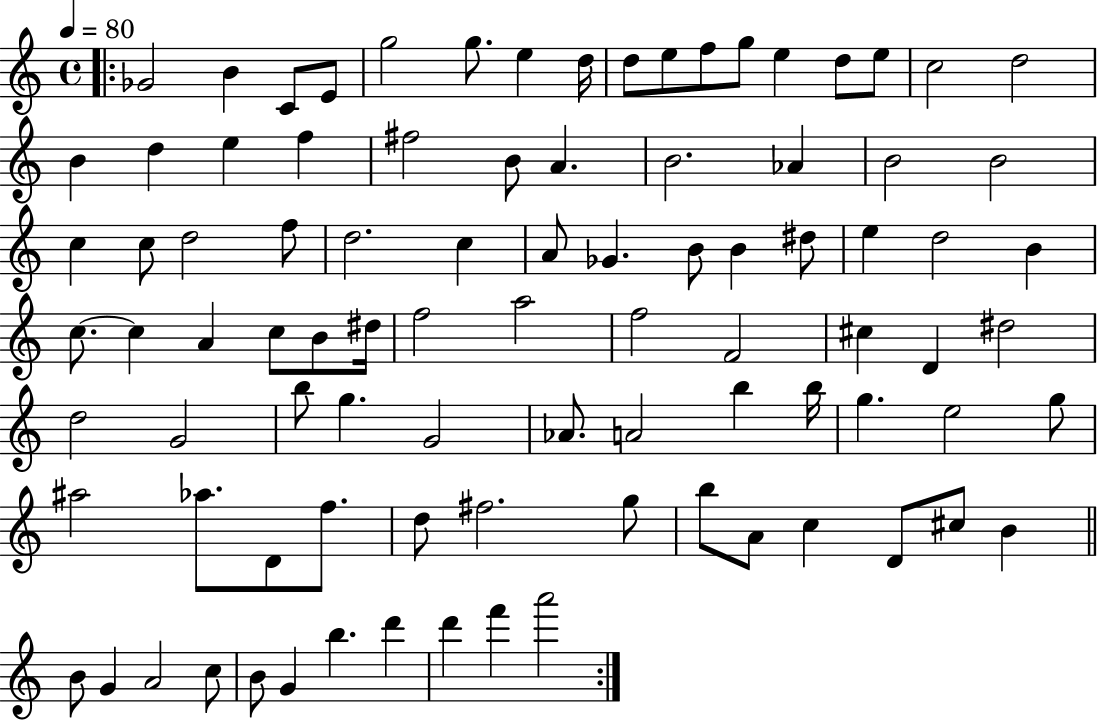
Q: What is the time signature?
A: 4/4